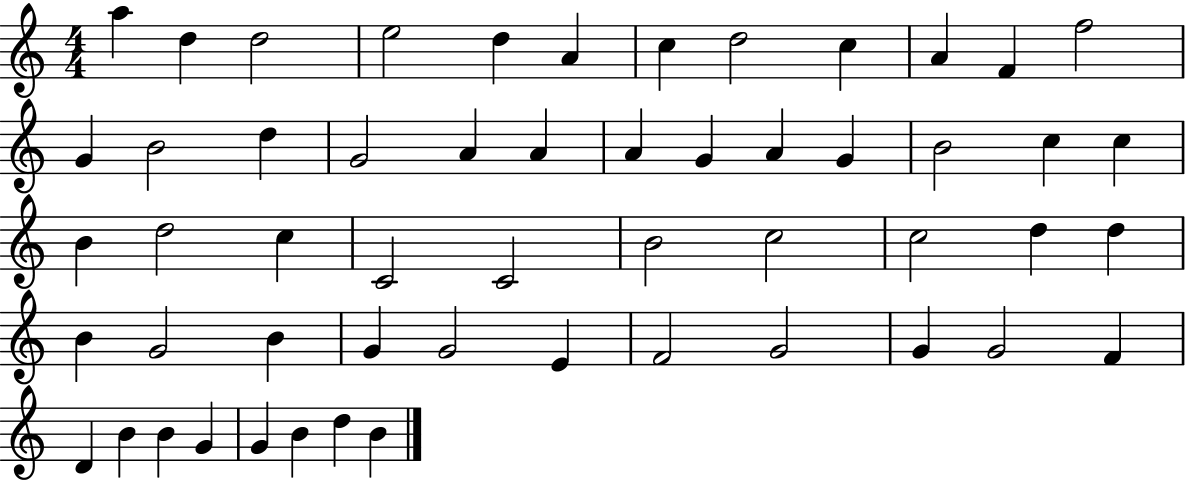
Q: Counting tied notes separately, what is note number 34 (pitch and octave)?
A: D5